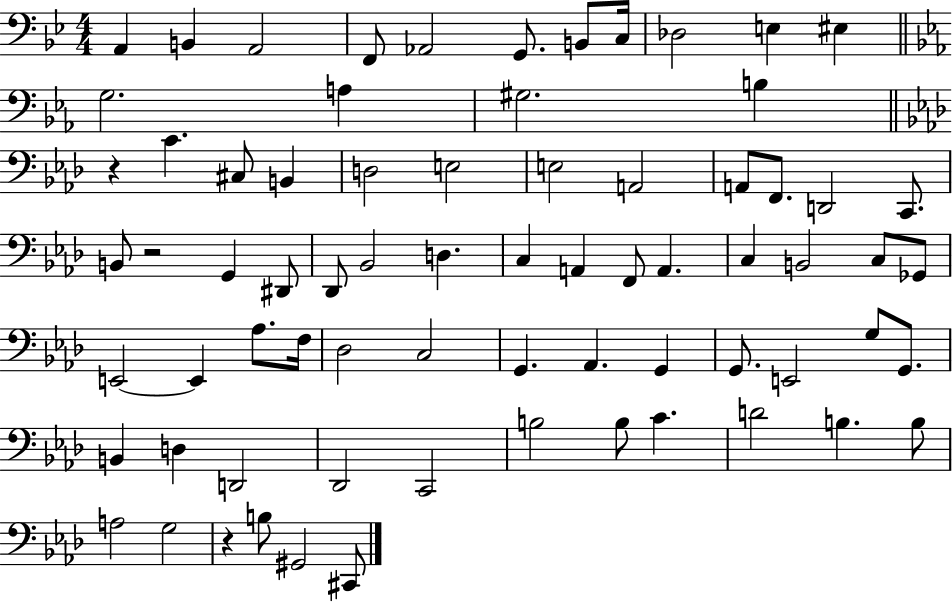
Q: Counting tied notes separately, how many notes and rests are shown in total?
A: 72